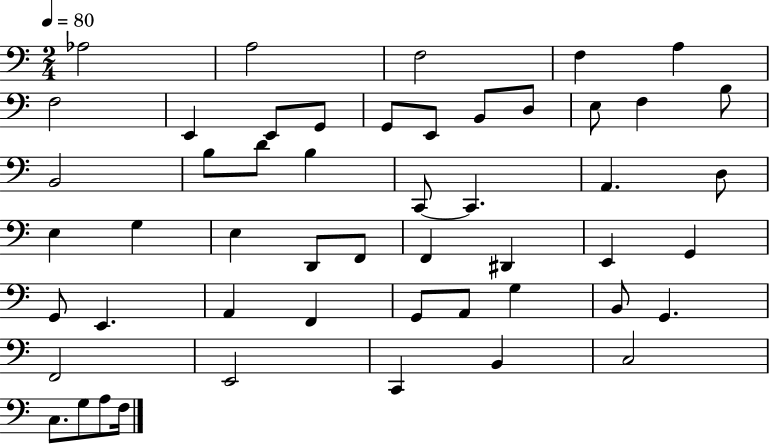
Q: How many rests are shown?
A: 0